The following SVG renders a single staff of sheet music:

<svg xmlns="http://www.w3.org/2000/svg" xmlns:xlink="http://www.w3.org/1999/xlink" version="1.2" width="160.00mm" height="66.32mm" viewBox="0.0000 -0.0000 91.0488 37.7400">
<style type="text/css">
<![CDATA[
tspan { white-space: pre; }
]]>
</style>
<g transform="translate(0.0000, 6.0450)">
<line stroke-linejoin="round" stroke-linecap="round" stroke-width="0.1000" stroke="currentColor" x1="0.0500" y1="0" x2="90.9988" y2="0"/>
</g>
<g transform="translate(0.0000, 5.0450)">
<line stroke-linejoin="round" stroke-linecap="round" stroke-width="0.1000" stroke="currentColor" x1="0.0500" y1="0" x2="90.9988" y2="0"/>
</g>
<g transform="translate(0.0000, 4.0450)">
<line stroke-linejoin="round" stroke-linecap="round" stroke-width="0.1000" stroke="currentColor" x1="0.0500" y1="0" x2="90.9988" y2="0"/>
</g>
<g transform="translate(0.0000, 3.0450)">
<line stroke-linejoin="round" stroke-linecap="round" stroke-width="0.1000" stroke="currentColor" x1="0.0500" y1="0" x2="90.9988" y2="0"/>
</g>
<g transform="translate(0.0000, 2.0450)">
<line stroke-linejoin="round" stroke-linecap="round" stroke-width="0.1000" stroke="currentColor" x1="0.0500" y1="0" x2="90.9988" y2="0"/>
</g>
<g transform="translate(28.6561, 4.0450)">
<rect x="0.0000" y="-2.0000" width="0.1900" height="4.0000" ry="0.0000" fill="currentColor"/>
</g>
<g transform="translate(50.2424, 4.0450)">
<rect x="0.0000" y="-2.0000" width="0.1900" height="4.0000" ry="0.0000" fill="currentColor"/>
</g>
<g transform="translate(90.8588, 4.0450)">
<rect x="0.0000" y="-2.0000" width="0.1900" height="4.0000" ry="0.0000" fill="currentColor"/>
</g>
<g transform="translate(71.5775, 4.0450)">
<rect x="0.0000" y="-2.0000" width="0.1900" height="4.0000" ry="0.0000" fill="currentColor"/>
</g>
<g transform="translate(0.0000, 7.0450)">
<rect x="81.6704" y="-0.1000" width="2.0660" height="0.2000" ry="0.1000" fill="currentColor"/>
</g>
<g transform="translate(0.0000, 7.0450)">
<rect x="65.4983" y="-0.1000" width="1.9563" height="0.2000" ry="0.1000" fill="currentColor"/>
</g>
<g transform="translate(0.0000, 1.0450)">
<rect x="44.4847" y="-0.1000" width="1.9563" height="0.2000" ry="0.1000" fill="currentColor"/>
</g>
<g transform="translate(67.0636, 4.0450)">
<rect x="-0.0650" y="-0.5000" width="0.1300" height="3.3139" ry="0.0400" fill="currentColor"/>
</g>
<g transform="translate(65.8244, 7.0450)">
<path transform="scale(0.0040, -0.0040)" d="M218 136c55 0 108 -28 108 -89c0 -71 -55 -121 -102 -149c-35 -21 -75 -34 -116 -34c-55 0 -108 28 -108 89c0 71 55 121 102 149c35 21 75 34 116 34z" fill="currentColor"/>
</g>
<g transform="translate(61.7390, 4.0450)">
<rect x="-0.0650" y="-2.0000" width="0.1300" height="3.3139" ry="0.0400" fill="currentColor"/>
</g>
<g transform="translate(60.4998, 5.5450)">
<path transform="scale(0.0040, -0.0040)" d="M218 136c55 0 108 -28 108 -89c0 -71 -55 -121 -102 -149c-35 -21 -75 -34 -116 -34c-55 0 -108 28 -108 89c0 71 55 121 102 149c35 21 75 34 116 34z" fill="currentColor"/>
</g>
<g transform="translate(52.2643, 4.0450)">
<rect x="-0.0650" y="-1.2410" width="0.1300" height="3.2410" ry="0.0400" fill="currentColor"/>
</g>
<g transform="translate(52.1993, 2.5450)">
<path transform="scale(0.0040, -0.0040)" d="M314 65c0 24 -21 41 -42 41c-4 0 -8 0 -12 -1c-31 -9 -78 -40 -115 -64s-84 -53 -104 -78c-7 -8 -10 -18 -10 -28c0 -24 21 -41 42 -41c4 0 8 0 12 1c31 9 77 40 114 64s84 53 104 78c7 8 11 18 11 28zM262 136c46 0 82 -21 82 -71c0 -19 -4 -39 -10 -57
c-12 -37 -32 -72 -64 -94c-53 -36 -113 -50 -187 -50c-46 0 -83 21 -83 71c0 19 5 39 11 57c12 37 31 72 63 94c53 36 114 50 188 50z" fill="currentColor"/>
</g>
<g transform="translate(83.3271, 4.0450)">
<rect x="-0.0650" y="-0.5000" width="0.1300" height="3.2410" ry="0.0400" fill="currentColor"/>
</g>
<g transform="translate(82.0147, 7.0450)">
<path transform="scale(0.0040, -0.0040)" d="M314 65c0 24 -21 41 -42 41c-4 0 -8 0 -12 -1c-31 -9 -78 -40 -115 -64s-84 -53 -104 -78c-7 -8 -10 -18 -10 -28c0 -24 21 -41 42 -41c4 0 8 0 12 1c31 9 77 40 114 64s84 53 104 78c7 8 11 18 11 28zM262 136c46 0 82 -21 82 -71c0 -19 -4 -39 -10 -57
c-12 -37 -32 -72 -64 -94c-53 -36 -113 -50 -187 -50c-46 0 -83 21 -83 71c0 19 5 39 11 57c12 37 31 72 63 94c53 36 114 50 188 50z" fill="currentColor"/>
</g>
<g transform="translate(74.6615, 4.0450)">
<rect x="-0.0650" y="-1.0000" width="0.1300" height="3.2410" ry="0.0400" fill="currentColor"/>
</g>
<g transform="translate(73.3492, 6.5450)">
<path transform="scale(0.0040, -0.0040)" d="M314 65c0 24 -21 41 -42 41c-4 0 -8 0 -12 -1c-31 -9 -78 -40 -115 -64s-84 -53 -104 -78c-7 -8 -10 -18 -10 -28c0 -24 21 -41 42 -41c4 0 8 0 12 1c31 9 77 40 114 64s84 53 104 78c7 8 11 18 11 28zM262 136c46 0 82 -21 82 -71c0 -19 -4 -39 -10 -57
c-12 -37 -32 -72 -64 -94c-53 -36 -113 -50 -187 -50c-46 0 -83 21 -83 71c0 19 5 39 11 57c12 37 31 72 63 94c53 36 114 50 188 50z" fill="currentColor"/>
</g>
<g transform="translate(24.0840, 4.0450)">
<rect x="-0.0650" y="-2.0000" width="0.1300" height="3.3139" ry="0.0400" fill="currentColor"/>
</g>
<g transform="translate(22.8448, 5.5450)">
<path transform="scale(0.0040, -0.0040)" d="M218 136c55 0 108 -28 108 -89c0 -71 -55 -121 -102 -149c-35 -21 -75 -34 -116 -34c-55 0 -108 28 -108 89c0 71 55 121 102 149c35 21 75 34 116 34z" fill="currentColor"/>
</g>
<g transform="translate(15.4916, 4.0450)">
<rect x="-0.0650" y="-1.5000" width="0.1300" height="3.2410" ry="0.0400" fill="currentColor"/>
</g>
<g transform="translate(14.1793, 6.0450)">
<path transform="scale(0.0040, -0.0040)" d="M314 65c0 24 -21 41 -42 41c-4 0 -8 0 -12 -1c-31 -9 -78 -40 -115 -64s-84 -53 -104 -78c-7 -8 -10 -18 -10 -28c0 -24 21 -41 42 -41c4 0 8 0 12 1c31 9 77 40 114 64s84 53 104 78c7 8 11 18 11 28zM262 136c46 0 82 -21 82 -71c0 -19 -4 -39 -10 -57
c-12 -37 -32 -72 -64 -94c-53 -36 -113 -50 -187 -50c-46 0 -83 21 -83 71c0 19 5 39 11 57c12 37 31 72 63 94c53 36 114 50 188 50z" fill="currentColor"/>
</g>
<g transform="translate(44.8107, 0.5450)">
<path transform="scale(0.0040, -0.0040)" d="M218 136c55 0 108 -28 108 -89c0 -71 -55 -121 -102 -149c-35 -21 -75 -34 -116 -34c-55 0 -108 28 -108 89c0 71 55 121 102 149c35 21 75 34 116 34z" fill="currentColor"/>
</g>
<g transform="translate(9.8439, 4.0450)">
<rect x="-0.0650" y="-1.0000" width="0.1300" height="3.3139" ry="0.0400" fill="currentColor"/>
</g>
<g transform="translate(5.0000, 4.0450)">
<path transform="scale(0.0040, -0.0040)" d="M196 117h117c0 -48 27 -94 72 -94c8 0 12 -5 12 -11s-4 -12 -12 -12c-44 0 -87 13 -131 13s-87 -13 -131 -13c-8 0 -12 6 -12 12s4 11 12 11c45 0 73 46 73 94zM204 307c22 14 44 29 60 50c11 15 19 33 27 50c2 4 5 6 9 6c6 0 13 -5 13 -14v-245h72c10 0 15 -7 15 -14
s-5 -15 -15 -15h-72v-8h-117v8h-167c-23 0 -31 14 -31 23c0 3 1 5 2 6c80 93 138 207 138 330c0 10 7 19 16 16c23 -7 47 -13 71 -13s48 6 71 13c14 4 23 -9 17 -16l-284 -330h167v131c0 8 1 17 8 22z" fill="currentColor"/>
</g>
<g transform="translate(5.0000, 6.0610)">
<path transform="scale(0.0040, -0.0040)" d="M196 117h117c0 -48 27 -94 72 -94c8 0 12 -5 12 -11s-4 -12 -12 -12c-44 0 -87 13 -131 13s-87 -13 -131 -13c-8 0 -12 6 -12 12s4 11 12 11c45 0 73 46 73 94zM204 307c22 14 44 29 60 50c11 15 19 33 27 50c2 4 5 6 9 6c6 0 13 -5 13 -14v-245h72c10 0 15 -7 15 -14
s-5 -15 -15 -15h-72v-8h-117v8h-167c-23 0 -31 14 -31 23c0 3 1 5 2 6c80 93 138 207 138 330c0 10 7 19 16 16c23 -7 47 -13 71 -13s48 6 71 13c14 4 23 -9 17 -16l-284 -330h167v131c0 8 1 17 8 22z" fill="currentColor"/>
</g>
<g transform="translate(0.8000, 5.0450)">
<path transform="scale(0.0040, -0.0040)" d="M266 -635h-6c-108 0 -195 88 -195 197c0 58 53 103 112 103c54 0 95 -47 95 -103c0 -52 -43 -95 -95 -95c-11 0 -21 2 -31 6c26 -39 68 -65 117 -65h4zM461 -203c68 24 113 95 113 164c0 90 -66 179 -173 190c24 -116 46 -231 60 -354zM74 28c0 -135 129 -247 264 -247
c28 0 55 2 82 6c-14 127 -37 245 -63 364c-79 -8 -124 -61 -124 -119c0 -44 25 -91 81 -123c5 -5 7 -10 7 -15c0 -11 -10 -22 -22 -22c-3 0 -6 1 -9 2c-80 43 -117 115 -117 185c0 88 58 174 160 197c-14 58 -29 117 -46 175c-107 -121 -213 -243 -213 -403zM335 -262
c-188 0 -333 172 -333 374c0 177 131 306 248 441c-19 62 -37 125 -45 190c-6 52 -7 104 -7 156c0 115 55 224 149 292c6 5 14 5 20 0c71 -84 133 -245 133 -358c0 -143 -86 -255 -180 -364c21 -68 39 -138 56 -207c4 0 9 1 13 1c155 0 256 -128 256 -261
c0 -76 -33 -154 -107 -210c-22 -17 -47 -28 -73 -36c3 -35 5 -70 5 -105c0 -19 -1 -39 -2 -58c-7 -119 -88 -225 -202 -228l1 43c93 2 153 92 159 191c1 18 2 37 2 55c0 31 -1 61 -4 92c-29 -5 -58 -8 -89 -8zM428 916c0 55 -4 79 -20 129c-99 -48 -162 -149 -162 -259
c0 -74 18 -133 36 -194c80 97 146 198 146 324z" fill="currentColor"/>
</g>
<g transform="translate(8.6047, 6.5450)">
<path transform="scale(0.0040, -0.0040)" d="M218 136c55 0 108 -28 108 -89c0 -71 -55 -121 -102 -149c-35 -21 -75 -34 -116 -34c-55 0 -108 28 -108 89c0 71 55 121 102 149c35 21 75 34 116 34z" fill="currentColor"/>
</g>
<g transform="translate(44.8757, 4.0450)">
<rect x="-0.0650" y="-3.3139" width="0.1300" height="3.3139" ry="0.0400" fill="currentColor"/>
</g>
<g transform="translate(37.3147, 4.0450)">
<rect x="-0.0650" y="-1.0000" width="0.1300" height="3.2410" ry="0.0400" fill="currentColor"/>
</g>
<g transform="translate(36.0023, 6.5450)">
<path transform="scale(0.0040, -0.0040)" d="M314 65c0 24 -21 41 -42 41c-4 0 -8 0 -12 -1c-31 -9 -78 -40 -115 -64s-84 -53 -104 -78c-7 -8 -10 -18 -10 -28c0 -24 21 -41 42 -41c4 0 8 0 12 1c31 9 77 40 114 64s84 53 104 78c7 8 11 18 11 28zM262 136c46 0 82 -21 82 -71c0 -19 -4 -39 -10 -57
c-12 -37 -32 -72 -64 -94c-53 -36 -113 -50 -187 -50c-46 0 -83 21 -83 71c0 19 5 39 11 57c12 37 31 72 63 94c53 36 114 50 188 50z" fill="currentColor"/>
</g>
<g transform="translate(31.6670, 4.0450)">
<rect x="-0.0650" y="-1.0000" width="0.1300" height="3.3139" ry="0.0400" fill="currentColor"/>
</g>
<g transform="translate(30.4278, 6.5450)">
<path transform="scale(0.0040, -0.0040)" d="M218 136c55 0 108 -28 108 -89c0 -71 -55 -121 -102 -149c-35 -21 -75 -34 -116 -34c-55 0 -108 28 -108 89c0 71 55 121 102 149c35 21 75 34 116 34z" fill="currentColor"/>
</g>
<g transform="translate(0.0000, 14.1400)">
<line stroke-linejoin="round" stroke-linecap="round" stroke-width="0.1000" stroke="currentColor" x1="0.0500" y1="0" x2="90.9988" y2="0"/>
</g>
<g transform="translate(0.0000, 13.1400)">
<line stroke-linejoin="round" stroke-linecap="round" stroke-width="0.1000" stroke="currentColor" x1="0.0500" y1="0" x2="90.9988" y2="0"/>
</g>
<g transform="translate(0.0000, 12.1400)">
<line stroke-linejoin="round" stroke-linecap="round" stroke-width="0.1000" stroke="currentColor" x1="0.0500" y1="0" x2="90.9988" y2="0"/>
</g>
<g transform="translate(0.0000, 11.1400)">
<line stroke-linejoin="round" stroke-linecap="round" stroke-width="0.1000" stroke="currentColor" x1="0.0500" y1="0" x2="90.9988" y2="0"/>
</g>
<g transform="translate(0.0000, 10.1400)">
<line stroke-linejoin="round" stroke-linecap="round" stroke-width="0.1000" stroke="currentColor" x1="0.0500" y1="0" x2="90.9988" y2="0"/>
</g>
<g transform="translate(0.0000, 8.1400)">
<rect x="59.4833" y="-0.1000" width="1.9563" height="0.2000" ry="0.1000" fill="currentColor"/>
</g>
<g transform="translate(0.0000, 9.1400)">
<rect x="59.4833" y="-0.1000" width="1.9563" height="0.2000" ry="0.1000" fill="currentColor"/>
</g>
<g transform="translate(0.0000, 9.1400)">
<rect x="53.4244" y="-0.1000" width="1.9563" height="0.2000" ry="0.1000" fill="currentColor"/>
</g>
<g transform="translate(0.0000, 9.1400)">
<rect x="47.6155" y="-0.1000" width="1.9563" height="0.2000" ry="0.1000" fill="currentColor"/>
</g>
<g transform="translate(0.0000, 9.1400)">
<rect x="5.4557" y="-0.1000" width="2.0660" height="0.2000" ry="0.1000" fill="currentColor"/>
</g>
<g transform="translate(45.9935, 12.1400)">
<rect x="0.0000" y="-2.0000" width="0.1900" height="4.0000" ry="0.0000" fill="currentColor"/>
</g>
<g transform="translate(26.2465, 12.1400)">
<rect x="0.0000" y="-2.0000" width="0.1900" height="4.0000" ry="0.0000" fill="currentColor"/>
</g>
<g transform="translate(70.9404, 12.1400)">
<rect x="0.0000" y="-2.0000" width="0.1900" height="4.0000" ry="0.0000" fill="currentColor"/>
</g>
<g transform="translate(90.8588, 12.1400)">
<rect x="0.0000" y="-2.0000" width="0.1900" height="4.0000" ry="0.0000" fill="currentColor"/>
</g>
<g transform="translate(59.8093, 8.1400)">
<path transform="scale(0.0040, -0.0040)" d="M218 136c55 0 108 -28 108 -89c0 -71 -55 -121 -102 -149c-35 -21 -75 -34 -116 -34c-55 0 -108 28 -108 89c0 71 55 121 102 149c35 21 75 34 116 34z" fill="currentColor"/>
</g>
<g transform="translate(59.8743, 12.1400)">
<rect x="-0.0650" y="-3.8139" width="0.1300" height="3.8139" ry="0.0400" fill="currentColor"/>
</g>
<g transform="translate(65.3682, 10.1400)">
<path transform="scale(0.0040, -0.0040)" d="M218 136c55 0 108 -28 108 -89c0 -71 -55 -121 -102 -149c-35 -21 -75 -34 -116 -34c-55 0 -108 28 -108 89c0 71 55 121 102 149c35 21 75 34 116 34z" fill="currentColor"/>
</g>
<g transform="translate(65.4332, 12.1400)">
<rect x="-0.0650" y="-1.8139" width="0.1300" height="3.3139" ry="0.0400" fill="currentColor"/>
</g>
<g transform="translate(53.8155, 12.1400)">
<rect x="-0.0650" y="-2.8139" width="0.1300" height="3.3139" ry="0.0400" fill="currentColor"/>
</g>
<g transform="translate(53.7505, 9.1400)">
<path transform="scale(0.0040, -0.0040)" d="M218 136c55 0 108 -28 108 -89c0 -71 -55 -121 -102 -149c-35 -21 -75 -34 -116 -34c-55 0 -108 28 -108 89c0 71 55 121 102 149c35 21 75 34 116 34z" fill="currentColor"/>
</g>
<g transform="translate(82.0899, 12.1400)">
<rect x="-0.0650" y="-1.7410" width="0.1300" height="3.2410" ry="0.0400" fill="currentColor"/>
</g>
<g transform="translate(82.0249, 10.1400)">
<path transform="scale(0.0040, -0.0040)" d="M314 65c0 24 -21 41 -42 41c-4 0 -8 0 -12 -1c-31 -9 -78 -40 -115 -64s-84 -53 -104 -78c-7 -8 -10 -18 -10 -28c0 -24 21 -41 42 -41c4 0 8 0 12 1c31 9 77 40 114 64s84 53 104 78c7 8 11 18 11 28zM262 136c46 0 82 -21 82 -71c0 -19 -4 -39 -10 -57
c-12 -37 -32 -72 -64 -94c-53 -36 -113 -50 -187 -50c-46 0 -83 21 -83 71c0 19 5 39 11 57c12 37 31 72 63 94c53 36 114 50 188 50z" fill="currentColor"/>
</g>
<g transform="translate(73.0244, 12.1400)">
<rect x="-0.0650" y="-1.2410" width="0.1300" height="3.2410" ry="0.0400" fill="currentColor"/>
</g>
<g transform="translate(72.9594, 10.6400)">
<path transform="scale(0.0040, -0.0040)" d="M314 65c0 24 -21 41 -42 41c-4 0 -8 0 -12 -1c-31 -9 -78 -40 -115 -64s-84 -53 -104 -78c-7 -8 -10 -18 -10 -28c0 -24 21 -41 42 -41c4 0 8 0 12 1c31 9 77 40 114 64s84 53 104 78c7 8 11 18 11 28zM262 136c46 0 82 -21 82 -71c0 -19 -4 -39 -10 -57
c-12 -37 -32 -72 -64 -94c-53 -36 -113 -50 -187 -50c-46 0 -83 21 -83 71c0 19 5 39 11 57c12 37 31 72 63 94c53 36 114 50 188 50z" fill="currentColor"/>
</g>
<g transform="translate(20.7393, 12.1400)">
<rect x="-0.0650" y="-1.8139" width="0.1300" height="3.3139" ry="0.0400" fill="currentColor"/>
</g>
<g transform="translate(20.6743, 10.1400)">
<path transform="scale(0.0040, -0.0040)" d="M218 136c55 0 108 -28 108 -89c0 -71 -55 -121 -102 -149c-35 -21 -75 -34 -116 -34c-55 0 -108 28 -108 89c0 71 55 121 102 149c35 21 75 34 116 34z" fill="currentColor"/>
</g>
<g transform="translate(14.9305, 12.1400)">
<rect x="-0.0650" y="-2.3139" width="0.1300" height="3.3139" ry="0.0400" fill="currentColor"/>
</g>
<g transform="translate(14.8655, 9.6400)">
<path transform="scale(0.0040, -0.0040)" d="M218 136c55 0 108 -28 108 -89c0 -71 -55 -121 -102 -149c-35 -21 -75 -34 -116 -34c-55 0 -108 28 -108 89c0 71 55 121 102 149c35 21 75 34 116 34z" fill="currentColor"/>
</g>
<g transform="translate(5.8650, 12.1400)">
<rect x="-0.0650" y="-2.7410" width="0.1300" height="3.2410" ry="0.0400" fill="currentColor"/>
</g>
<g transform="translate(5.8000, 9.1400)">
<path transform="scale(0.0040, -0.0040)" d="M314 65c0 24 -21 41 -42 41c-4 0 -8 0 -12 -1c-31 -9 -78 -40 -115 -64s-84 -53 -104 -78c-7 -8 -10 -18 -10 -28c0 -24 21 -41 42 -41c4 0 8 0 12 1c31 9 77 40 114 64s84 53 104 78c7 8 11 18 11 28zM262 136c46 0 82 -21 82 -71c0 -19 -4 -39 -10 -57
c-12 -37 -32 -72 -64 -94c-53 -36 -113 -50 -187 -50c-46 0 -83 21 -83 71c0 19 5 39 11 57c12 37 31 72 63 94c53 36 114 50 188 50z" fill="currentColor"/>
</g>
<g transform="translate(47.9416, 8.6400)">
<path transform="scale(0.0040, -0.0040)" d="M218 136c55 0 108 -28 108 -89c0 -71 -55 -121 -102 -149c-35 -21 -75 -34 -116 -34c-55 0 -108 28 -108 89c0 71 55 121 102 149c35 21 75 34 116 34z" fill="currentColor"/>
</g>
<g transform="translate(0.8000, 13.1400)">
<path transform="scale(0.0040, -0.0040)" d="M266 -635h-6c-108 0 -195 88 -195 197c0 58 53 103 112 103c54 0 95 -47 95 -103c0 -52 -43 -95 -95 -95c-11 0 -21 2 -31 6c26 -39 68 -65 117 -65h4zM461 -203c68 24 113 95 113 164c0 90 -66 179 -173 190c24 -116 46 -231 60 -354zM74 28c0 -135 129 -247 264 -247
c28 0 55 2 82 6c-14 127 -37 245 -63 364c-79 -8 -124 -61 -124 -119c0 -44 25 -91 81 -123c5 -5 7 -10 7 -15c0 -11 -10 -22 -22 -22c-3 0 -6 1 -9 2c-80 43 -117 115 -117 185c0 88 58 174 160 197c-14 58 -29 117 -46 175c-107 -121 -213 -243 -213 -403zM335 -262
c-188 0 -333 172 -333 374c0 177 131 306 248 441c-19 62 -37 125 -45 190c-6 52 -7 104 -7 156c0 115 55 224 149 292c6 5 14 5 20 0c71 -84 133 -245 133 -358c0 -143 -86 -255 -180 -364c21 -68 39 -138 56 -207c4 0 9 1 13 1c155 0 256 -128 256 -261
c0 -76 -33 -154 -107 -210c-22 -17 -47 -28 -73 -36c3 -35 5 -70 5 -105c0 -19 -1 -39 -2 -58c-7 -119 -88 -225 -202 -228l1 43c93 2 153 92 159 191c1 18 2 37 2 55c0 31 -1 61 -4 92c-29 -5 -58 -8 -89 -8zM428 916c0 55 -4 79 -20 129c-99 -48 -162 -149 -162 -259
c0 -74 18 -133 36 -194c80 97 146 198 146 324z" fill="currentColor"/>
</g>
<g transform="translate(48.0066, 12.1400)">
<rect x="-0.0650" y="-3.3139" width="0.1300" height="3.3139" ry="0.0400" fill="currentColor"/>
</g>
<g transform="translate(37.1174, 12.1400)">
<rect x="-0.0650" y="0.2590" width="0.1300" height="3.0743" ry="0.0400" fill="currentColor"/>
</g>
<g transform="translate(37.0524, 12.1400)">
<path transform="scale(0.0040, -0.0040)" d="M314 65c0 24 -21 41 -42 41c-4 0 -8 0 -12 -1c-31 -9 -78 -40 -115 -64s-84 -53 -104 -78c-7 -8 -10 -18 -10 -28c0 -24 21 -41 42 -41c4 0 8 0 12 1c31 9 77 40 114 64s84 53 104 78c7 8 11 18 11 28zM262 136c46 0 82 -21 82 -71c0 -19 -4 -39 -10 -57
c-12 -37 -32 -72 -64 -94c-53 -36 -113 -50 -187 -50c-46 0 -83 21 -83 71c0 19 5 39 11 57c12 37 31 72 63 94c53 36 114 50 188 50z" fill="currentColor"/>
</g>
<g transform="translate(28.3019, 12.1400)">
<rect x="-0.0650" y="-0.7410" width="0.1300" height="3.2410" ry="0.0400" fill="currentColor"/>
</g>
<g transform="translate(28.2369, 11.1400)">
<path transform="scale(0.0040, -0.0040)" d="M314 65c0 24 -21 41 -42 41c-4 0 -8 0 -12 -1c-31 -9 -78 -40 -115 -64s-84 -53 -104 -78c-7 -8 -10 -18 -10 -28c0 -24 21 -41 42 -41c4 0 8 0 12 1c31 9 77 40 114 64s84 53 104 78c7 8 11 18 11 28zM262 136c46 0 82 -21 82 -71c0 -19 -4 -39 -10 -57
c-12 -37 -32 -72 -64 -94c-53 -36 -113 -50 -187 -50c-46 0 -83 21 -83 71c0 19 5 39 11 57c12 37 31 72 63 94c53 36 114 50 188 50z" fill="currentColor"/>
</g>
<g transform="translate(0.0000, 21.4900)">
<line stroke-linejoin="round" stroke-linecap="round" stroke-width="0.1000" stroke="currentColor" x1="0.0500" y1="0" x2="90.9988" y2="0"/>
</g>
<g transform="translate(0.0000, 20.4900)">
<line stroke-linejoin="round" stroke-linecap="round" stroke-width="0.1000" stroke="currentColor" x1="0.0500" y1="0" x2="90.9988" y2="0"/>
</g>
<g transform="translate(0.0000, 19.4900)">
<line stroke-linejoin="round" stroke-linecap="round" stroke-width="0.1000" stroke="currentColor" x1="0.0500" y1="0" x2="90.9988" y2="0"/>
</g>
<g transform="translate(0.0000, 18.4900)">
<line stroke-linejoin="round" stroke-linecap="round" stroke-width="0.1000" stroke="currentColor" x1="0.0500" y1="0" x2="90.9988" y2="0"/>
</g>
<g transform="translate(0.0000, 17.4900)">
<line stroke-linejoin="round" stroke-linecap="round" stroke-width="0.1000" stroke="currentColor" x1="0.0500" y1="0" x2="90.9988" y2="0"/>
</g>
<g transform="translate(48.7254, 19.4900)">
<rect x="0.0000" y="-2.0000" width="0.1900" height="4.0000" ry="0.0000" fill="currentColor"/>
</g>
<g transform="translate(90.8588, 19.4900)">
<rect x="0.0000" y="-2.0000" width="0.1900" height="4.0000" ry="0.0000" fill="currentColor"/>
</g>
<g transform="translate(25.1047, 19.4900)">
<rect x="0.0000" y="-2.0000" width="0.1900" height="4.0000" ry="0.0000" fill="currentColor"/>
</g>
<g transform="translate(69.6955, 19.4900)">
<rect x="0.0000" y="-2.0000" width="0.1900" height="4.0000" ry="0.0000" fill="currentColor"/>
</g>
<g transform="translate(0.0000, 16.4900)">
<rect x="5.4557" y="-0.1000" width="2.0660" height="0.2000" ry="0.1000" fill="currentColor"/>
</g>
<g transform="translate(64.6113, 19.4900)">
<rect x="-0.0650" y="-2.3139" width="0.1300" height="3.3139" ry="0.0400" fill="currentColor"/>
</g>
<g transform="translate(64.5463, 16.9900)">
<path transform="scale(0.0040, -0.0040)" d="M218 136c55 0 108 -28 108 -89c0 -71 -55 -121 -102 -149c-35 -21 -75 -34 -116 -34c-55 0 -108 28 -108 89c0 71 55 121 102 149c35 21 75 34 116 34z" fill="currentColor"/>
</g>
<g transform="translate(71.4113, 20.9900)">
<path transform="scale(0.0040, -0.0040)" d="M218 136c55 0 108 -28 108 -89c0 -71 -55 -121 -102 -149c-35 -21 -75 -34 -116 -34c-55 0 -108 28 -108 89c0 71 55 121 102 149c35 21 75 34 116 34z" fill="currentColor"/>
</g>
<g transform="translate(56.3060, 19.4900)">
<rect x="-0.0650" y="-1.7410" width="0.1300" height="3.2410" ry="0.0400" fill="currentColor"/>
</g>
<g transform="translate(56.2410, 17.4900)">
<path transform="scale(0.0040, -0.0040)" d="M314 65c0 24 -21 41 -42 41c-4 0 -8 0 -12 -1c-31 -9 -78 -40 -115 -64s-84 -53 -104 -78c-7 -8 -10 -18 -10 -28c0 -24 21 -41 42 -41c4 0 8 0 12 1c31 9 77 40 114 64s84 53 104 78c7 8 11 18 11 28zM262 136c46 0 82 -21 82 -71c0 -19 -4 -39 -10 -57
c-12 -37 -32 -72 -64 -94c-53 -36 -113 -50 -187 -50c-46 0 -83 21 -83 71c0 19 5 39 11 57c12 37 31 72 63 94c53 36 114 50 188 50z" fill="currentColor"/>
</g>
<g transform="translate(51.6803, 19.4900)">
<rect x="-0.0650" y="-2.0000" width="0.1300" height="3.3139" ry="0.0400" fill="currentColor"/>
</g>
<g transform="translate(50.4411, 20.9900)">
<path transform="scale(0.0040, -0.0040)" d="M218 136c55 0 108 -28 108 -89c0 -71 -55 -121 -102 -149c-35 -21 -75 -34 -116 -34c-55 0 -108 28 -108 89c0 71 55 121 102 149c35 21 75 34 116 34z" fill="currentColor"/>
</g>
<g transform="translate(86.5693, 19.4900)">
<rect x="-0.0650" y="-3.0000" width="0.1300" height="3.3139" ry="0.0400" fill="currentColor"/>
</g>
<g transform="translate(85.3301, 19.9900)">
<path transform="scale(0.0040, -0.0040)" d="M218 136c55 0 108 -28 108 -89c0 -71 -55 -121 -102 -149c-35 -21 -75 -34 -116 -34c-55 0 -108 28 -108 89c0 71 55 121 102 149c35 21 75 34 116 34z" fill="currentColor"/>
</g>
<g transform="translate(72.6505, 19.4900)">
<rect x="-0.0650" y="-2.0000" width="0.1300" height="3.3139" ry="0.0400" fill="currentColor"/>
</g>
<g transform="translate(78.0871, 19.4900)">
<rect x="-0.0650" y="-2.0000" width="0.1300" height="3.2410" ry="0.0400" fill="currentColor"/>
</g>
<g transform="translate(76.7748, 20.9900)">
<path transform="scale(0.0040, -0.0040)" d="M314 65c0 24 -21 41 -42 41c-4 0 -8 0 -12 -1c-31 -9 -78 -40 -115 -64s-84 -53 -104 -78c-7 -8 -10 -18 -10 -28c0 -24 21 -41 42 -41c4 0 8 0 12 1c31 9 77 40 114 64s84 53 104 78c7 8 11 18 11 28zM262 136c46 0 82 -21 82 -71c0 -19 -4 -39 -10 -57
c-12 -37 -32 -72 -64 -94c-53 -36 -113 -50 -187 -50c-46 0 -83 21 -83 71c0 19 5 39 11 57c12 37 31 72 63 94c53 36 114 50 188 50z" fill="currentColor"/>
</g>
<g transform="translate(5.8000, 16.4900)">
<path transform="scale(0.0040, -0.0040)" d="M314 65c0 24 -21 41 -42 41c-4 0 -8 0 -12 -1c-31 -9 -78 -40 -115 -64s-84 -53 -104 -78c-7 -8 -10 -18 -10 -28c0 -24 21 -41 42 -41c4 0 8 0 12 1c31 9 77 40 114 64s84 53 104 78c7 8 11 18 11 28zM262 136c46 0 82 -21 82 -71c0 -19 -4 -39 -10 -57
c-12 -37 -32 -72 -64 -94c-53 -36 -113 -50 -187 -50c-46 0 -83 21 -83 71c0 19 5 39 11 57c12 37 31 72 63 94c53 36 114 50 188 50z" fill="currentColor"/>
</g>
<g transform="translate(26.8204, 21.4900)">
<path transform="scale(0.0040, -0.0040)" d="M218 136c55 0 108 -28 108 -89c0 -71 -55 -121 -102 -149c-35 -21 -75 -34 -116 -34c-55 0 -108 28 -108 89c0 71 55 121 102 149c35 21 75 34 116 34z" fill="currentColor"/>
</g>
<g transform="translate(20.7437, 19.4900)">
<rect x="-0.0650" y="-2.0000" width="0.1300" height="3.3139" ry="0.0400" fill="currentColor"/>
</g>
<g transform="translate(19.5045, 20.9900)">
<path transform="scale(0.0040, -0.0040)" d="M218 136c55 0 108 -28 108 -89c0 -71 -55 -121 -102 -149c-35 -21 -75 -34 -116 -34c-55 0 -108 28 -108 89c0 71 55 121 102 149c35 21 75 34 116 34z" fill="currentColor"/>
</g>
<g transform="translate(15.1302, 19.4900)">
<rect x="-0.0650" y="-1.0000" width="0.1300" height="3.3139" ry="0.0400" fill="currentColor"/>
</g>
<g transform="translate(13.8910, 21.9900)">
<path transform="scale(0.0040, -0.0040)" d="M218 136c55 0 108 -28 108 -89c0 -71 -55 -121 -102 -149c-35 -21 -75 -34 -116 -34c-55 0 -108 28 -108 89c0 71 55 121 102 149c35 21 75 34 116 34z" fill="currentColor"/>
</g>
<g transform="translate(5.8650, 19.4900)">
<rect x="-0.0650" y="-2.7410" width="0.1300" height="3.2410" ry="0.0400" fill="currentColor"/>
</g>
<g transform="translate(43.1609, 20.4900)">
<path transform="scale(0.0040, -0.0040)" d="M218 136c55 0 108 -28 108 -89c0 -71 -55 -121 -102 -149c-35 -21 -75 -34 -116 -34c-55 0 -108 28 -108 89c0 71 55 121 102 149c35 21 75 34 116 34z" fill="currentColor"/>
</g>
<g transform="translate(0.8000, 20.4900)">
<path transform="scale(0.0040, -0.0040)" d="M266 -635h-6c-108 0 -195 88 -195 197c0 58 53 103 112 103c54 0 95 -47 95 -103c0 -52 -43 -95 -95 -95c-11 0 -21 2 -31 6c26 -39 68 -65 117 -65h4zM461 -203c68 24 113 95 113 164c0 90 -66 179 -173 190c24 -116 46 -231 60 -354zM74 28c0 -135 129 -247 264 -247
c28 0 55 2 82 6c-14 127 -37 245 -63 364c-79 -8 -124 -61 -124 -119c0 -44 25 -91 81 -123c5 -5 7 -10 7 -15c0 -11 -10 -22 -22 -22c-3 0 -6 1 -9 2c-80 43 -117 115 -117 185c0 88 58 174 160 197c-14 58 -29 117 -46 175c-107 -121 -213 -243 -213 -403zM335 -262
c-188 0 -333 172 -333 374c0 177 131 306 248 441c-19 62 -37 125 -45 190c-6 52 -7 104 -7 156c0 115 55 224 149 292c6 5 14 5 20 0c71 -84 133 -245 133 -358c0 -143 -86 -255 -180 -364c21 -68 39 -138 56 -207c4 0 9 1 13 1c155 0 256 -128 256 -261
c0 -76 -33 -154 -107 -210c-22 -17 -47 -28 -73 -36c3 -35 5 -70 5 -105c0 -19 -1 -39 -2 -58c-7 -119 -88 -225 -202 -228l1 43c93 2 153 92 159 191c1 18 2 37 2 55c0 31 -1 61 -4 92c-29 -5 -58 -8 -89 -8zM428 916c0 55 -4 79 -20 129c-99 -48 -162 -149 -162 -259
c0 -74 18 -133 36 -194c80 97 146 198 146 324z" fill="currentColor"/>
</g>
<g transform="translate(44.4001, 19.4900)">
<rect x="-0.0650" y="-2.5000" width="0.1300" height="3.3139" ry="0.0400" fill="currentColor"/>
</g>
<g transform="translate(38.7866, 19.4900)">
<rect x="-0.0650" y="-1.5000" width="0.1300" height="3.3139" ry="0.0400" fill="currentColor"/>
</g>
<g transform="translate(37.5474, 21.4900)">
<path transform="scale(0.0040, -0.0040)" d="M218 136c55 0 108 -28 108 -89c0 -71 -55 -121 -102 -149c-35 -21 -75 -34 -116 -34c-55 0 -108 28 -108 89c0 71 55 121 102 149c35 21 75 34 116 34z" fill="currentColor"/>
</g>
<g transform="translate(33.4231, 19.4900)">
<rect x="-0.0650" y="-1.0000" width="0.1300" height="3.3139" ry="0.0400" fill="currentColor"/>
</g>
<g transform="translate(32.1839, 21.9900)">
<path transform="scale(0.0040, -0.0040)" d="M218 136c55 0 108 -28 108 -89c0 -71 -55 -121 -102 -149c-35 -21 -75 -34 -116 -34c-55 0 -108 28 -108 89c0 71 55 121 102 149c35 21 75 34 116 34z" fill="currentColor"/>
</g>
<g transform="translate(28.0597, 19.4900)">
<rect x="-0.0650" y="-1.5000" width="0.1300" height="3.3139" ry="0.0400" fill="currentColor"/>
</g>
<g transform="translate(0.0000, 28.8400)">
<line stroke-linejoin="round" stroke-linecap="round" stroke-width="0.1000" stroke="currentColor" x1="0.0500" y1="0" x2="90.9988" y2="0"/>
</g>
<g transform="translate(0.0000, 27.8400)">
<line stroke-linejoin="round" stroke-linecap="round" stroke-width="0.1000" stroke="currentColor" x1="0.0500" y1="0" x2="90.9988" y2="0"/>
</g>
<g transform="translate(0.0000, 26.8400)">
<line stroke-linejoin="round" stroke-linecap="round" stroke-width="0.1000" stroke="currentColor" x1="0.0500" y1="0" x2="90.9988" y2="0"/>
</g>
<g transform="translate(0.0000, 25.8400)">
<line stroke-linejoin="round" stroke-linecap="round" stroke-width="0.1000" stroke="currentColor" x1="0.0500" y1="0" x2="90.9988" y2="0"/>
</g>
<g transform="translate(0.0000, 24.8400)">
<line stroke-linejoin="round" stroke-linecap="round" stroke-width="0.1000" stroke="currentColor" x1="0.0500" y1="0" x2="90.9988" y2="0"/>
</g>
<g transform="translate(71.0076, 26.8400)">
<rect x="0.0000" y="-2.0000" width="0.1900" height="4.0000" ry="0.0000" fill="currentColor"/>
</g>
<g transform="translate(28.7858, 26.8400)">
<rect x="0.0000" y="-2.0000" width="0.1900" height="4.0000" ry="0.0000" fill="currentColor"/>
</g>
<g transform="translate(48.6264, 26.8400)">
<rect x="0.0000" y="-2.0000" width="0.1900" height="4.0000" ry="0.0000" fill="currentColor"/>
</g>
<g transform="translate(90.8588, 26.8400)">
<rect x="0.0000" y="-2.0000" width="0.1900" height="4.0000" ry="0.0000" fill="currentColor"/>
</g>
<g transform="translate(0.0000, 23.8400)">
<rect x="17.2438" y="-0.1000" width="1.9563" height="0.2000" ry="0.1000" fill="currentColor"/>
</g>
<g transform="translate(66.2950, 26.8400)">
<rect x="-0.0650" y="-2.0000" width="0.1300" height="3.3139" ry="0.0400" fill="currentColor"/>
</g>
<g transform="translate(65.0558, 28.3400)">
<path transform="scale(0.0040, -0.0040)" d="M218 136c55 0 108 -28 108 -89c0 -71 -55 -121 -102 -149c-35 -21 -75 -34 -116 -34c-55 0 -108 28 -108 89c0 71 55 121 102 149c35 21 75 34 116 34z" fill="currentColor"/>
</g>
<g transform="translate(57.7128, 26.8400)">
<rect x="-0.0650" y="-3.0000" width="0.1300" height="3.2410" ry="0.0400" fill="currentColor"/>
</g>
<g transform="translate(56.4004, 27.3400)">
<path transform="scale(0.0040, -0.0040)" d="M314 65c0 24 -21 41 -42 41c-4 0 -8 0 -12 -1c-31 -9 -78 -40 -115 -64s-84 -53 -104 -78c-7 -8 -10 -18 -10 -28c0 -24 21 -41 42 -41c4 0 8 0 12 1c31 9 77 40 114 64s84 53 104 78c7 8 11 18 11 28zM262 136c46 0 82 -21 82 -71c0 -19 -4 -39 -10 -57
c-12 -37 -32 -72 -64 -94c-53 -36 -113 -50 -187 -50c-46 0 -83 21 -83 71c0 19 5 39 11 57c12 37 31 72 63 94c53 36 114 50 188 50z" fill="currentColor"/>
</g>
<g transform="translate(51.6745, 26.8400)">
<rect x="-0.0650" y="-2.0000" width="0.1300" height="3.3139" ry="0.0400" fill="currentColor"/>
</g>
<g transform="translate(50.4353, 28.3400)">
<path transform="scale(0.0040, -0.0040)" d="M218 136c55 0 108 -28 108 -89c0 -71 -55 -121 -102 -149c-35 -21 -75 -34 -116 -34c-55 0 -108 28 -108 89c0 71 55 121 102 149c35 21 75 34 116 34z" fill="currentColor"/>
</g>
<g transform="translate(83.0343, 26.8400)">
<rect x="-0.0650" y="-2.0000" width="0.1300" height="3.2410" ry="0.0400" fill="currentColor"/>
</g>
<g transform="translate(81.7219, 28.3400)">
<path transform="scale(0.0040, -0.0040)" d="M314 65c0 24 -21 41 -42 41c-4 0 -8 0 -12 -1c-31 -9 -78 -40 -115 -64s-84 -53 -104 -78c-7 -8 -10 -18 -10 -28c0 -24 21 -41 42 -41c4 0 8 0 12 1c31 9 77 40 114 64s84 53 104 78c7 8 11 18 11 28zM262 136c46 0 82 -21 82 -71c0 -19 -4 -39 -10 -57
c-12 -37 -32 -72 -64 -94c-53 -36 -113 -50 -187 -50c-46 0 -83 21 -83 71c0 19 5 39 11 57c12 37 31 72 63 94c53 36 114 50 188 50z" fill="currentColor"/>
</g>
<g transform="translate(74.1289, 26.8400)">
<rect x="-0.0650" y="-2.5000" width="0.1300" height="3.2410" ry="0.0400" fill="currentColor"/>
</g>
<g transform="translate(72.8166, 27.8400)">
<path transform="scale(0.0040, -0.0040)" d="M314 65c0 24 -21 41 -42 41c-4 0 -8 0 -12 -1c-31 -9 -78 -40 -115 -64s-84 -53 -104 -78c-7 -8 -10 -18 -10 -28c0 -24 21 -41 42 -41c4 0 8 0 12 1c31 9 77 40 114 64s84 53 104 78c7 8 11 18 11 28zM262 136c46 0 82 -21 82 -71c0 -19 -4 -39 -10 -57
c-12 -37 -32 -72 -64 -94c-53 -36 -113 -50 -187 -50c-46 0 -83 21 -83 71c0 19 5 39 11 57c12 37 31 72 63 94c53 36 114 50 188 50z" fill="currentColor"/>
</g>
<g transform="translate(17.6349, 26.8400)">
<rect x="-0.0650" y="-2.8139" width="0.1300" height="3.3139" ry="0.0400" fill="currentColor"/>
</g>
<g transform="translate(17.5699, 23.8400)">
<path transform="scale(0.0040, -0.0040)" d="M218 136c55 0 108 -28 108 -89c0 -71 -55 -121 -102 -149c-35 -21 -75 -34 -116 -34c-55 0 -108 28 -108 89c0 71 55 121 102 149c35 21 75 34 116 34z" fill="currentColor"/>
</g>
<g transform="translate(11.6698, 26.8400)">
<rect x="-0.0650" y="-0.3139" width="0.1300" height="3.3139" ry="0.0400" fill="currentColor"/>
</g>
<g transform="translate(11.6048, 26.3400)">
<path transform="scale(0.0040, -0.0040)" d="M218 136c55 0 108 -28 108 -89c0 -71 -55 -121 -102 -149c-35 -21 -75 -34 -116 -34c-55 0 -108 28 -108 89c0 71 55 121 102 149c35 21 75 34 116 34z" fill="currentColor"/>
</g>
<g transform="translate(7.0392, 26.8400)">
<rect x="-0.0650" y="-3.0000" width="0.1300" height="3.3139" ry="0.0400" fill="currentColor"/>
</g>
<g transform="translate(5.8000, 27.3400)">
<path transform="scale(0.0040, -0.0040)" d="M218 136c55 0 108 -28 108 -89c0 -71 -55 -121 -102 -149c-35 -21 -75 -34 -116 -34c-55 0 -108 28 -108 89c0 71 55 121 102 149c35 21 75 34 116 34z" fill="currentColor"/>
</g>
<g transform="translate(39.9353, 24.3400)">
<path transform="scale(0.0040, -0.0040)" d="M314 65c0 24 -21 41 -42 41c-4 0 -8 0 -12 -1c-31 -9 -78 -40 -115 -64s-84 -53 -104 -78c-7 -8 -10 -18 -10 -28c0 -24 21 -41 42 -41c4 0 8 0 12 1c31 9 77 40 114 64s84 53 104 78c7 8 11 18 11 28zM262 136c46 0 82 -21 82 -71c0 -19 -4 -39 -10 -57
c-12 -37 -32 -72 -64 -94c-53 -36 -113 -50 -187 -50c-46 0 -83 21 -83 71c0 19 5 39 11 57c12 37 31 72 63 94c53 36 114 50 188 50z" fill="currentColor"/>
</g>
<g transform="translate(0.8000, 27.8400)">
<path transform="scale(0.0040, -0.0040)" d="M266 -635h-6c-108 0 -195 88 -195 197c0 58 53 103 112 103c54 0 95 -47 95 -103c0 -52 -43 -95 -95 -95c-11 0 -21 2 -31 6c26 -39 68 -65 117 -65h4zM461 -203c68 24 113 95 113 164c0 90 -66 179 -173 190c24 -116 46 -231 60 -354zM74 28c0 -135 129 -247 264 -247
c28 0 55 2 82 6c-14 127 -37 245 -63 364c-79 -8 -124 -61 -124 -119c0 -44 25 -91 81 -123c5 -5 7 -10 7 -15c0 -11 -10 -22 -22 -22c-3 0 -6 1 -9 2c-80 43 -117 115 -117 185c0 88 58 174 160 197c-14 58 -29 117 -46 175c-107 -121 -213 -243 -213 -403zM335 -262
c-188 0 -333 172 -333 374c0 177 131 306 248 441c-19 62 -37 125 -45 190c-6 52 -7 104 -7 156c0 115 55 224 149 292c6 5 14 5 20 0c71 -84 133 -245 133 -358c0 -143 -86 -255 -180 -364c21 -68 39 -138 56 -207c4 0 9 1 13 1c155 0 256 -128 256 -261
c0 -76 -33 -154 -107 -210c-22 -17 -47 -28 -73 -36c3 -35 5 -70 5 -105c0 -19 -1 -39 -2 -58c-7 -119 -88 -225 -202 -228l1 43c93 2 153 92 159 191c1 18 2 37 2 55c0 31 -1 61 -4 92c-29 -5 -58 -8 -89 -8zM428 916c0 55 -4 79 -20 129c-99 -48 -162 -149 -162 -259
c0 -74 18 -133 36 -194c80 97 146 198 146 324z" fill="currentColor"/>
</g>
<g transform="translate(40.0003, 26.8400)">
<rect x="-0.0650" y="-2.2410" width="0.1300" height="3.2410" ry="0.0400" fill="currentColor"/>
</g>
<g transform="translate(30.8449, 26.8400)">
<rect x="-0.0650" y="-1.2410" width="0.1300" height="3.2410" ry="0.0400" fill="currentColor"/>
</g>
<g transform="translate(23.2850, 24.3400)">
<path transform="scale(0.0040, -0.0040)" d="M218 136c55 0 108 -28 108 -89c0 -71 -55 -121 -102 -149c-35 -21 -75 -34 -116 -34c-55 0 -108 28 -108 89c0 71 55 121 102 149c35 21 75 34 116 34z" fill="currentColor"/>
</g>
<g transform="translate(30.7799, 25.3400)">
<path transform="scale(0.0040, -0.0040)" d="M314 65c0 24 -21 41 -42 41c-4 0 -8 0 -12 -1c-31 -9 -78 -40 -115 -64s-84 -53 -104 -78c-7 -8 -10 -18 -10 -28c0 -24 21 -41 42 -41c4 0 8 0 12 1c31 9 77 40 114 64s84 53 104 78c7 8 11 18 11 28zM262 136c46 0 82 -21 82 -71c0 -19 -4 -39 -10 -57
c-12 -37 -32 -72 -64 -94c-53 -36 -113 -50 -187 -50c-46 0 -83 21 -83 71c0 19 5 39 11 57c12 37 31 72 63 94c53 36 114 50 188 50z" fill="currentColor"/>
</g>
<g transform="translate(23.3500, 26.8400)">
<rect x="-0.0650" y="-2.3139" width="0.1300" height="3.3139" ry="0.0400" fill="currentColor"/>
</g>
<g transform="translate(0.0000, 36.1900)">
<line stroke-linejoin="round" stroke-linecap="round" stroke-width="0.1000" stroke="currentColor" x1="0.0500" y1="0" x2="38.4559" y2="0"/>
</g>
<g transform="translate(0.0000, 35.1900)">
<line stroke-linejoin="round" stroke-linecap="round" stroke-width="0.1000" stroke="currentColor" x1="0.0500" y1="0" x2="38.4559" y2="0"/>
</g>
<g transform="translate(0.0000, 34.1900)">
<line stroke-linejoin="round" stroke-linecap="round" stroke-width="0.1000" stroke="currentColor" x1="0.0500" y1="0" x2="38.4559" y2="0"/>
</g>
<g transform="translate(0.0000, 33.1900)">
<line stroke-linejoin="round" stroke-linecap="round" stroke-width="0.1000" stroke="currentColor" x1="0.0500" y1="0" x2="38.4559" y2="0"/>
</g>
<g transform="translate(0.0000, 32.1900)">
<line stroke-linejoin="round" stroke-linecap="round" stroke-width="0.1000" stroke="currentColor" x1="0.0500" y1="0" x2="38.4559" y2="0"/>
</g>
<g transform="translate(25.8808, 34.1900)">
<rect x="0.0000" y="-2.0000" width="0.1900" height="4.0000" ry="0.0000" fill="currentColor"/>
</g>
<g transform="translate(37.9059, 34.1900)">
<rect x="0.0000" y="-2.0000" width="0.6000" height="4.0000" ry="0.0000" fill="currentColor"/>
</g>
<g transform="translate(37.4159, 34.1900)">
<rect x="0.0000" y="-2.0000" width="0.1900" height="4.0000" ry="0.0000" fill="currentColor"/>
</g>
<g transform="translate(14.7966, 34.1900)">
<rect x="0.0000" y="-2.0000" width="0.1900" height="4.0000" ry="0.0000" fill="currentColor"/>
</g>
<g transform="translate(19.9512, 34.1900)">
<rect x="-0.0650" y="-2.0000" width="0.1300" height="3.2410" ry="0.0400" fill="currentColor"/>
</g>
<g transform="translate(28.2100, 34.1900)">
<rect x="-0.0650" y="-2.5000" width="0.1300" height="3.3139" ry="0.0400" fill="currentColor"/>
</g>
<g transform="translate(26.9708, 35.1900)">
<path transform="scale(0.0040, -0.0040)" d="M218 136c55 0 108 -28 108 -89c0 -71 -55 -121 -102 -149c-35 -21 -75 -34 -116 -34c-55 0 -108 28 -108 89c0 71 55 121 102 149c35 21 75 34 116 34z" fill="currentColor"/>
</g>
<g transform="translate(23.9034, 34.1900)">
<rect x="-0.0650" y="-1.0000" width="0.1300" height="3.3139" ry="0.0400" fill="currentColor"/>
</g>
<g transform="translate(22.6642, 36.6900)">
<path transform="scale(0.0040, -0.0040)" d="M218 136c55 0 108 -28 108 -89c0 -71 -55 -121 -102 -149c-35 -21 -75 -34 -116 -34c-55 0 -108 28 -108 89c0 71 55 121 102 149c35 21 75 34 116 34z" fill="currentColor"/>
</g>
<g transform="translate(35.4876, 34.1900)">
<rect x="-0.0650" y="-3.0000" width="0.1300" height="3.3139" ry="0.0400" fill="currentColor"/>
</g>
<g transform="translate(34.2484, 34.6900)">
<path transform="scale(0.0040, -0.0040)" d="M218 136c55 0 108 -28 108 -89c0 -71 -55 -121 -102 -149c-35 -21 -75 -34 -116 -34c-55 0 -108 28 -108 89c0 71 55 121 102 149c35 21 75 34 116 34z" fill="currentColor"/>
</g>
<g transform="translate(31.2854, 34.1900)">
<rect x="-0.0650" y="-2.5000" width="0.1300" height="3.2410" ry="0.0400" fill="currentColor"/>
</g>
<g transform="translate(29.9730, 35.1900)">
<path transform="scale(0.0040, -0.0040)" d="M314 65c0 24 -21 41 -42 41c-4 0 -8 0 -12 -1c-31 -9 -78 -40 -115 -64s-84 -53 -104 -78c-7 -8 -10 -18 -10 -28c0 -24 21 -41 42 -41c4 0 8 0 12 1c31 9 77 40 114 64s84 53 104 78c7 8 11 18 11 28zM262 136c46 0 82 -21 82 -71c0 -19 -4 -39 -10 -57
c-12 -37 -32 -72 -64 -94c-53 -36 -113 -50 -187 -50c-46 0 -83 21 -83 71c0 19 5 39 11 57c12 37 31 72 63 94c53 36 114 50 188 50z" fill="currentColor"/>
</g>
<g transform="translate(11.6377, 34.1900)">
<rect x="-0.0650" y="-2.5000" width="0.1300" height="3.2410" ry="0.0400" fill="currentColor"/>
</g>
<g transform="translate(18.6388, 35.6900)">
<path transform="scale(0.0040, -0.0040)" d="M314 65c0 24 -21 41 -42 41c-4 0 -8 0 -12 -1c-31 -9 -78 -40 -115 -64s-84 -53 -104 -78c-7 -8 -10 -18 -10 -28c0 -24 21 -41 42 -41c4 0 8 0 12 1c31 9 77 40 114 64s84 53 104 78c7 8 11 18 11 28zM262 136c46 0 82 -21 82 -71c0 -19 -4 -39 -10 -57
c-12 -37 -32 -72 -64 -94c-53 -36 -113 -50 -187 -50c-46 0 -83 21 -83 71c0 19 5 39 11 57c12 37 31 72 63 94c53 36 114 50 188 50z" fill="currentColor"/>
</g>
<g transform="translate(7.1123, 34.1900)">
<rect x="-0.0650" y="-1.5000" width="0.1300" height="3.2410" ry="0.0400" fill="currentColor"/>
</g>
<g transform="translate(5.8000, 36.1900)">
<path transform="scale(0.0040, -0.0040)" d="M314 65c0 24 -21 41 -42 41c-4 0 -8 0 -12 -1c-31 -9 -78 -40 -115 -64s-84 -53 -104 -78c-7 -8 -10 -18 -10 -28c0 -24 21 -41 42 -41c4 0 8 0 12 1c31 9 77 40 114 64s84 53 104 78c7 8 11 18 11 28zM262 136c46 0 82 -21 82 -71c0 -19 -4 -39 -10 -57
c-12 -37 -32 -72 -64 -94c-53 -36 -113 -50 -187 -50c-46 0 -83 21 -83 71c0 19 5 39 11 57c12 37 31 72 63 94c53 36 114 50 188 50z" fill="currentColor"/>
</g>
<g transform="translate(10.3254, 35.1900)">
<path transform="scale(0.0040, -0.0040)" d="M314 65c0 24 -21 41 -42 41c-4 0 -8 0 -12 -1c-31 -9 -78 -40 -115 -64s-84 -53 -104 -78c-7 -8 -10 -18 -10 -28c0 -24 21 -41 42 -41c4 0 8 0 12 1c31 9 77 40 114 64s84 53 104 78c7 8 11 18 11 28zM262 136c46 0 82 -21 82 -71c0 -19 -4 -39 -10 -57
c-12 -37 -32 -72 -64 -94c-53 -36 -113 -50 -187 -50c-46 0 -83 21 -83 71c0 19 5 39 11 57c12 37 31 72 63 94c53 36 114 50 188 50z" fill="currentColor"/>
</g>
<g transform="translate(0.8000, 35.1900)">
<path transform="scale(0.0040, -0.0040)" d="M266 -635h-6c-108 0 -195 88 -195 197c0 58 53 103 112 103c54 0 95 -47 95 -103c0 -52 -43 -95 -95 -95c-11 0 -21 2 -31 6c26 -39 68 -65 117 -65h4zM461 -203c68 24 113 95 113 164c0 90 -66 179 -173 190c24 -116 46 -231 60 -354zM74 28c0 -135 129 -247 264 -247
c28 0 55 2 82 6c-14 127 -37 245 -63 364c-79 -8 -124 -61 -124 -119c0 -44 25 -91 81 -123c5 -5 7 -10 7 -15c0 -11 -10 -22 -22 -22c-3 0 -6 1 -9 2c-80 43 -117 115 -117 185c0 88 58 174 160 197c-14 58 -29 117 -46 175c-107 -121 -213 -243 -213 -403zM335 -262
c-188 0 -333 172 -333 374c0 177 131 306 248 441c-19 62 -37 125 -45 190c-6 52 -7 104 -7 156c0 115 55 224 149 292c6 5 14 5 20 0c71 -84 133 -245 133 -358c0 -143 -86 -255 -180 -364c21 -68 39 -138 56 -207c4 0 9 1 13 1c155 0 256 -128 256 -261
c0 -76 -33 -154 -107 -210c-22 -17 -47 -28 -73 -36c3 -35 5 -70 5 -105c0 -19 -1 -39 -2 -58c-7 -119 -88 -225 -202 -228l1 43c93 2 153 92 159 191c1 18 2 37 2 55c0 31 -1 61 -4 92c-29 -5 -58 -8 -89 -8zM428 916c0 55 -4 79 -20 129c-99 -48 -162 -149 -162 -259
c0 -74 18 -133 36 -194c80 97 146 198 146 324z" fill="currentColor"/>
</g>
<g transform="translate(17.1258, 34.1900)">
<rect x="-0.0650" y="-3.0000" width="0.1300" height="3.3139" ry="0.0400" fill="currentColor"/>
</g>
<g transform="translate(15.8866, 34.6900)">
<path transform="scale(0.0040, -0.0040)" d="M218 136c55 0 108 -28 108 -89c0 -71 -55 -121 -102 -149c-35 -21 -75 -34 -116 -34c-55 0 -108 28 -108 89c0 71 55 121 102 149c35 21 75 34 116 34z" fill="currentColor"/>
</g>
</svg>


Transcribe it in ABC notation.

X:1
T:
M:4/4
L:1/8
K:C
D2 E4 F2 | D2 D4 b2 | e4 F2 C2 | D4 C4 |
a4 g2 f2 | d4 B4 | b2 a2 c'2 f2 | e4 f4 |
a4 D2 F2 | E2 D2 E2 G2 | F2 f4 g2 | F2 F4 A2 |
A2 c2 a2 g2 | e4 g4 | F2 A4 F2 | G4 F4 |
E4 G4 | A2 F4 D2 | G2 G4 A2 |]